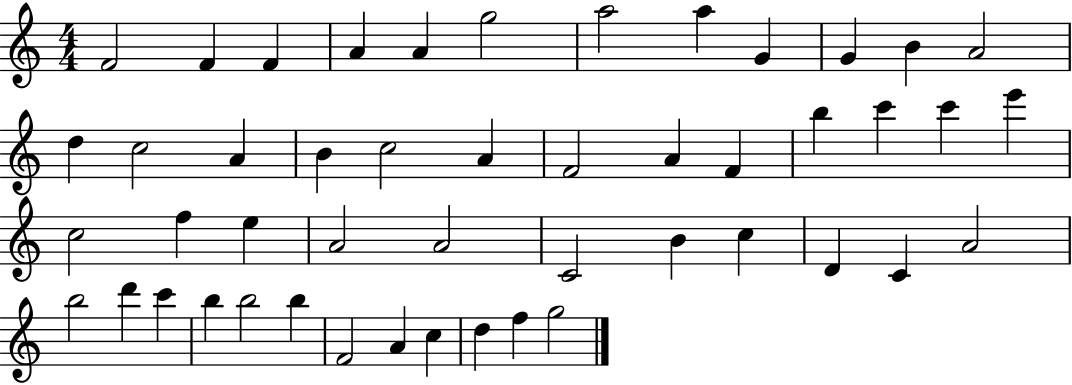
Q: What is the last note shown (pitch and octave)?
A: G5